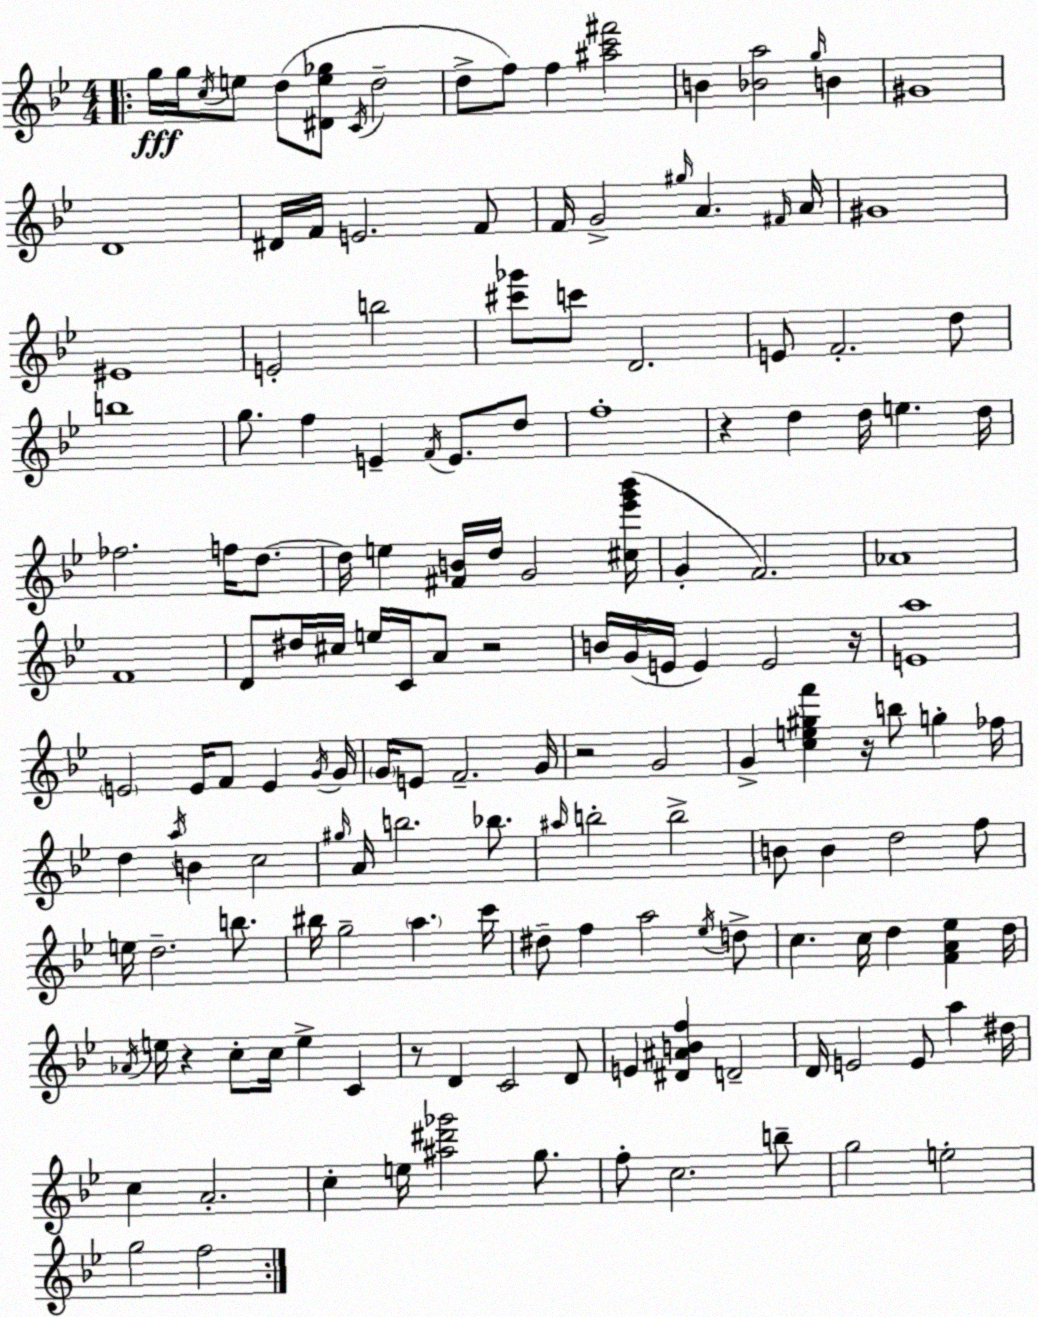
X:1
T:
M:4/4
L:1/8
K:Gm
|: !fff!g/2 g/2 {/c/2} =e (d [^D=e_g] {/C/2} !tenuto!=d4 | !accent!d f) f2 [^ac'^f']4 | =B2 [_Ba]4 {g/2} =B2 | ^G8 |
D8 | ^D/2 F/2 =E6 F | F/2 !accent!G4 {^g/2} A3 {^F/2} A/2 | ^G8 |
^E8 | .=E4 =b4 | [^c'_g'] =c' D6 | =E .F6 d |
=b8 | g3/2 f2 !tenuto!=E2 {/F/2} =E3/2 d | .f8 | z2 d2 d/2 =e3 d/2 |
_f6 =f/2 d3/2- | d/2 =e2 [^F=B]/2 d/2 G4 ([^c_e'g'_b']/2 | .G2 F6) | _A8 |
F8 | D ^d/2 ^c/2 =e/2 =C/2 A z4 | =B/2 (G/2 =E/2 =E2) =E4 z/2 | [=Ea]8 |
=E4 =E/2 F =E2 {/G/2} G/2 | G/2 =E !tenuto!F6 G/2 | z4 G4 | !accent!G2 [c=e^gf']2 z/2 =b .=g2 _f/2 |
d2 {/a/2} =B2 c4 | {^g/2} A/2 =b6 _b3/2 | {^a/2} .=b4 !accent!=b4 | =B =B2 d4 f |
=e/2 !tenuto!d6 =b3/2 | ^b/2 !tenuto!g4 a3 c'/2 | !tenuto!^d f2 a4 {/e/2} !accent!=d | c3 c/2 d2 [FAe]2 d/2 |
{/_A/2} =e/2 z2 .c c/2 !accent!=e2 C2 | z D2 C4 D | =E2 [^D^A=Bf]2 !tenuto!=D4 | D/2 =E4 =E a2 ^d/2 |
c2 .A6 | .c2 =e/2 [^a^d'_g']4 =g3/2 | .f c6 !tenuto!=b | g4 .=e4 |
g4 f4 :|